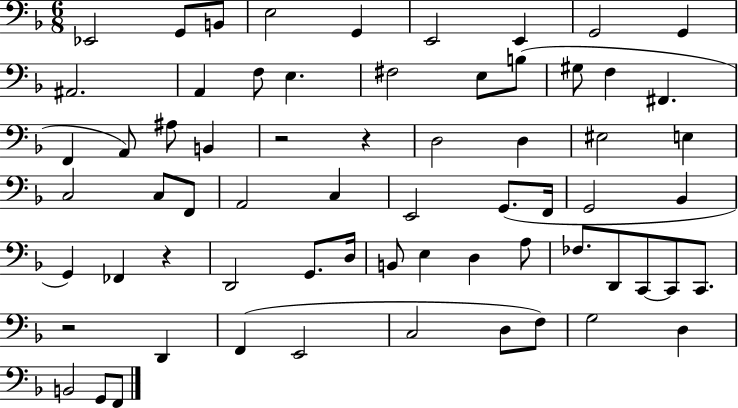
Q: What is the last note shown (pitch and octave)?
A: F2